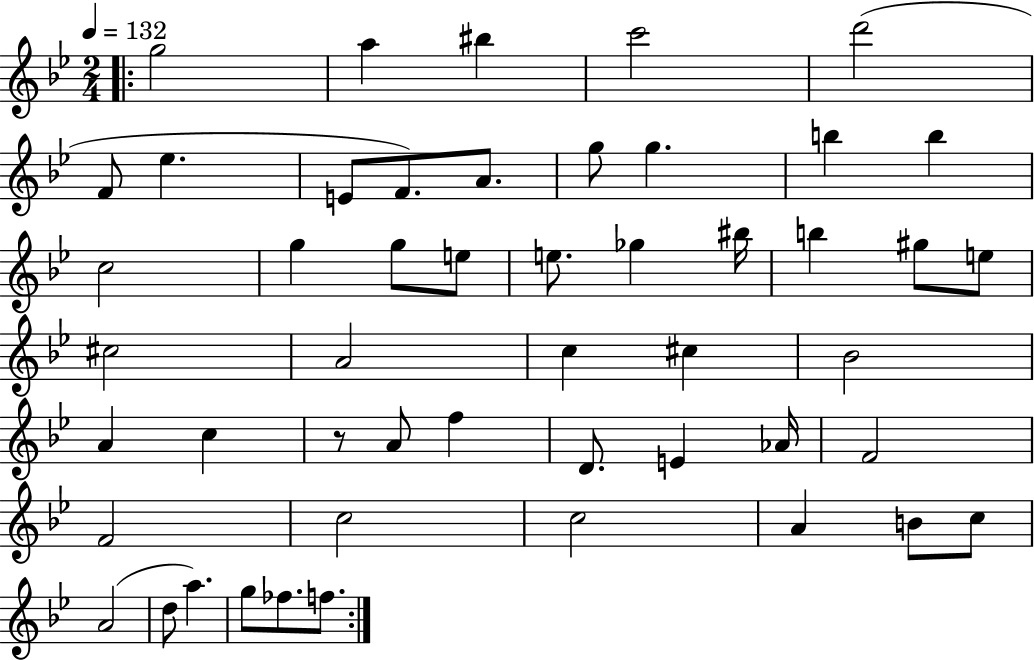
X:1
T:
M:2/4
L:1/8
Q:1/4=132
K:Bb
|: g4 | a2 ^b2 | c'4 | (d'4 |
F e3 | =E F3/2) A3/2 | g g3 | =b2 =b2 |
c4 | g2 g =e | =e3/2 _g2 ^b/2 | =b2 ^g =e |
^c4 | A4 | c2 ^c2 | B4 |
A2 c2 | z A f2 | D3/2 =E2 _A/2 | F4 |
F4 | c4 | c4 | A2 =B c |
(A4 | d a3) | g _f3/2 =f3/2 :|